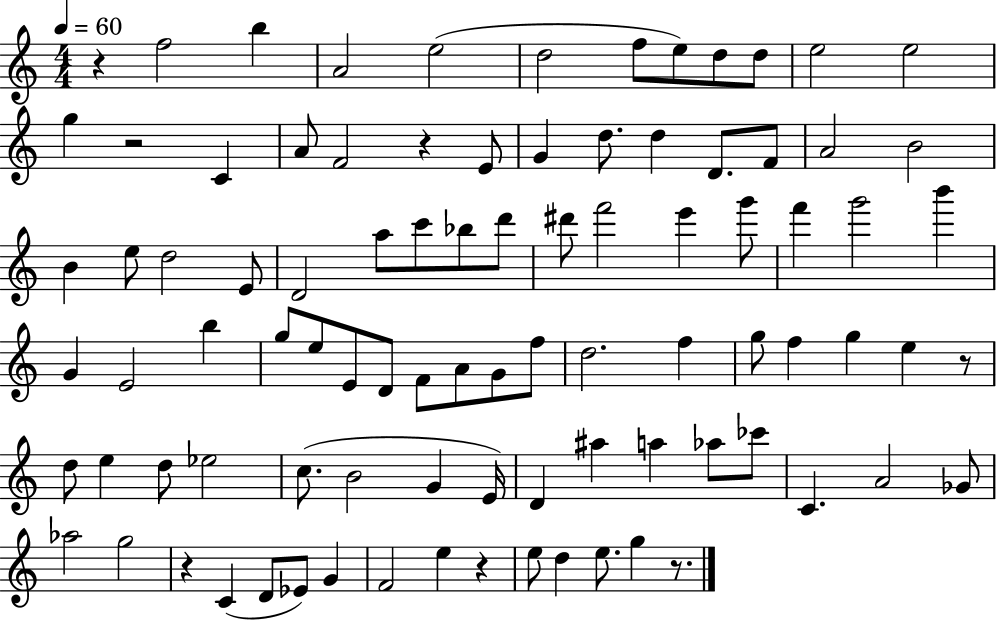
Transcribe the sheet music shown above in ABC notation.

X:1
T:
M:4/4
L:1/8
Q:1/4=60
K:C
z2 f4 b2 | A4 (e4 | d4 f e) d d | e4 e4 |
g2 z4 C2 | A F4 z2 E | G2 d3/2 d2 D3/2 F | A4 B4 |
B2 e d4 E | D4 a c' _b d' | ^d' f'4 e'2 g' | f'2 g'4 b'2 |
G2 E4 b2 | g e E D F A G f | d6 f2 | g f2 g2 e2 z |
d e2 d _e4 | (c3/2 B4 G2 E/2) | D2 ^a2 =a2 _a _c' | C3 A4 _G |
_a4 g4 | z2 (C2 D _E) G2 | F4 e2 z2 | e d2 e3/2 g2 z3/2 |]